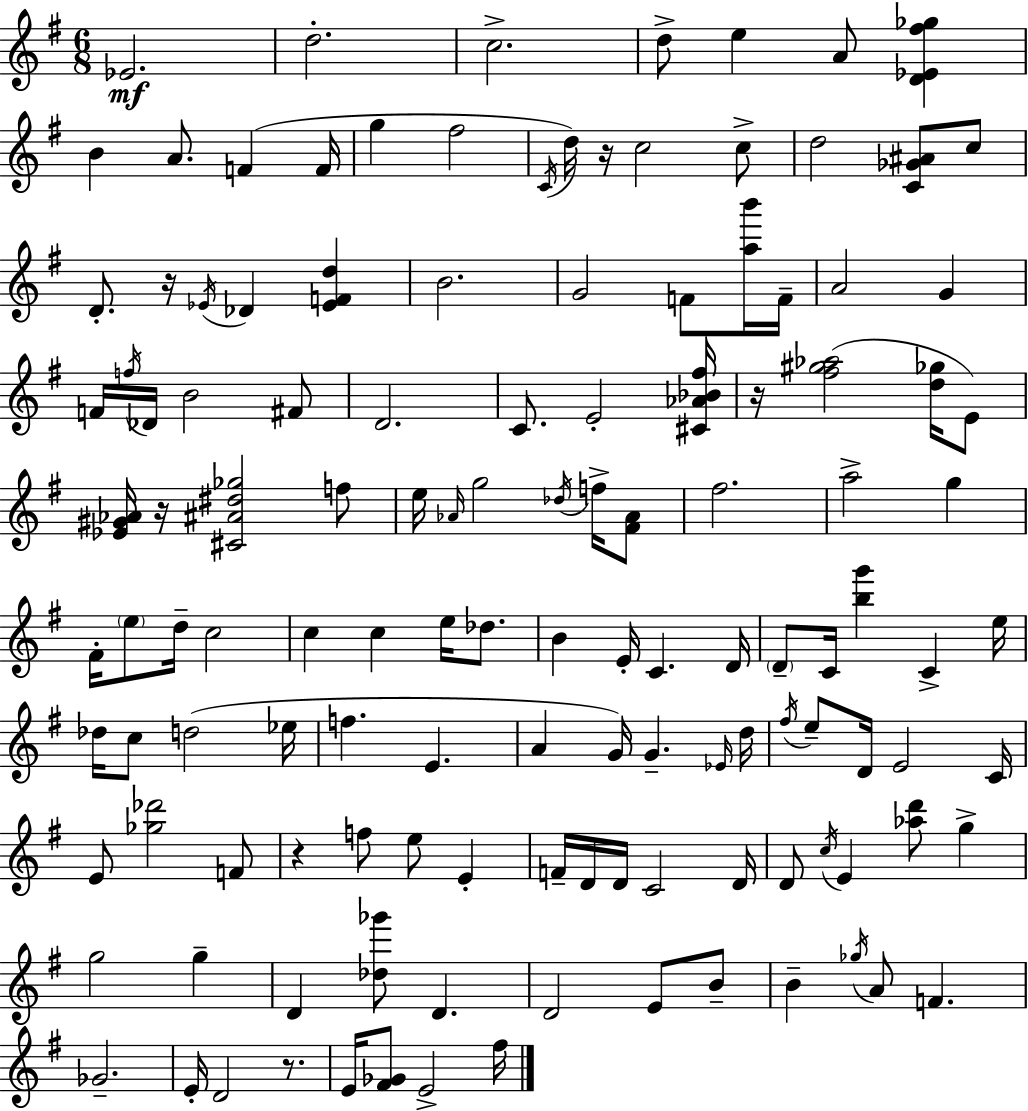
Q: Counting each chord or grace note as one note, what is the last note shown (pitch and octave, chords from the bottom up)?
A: F#5